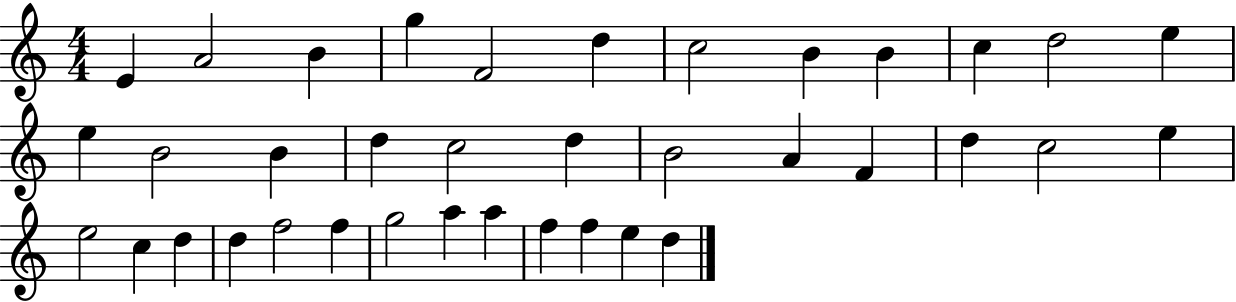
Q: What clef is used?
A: treble